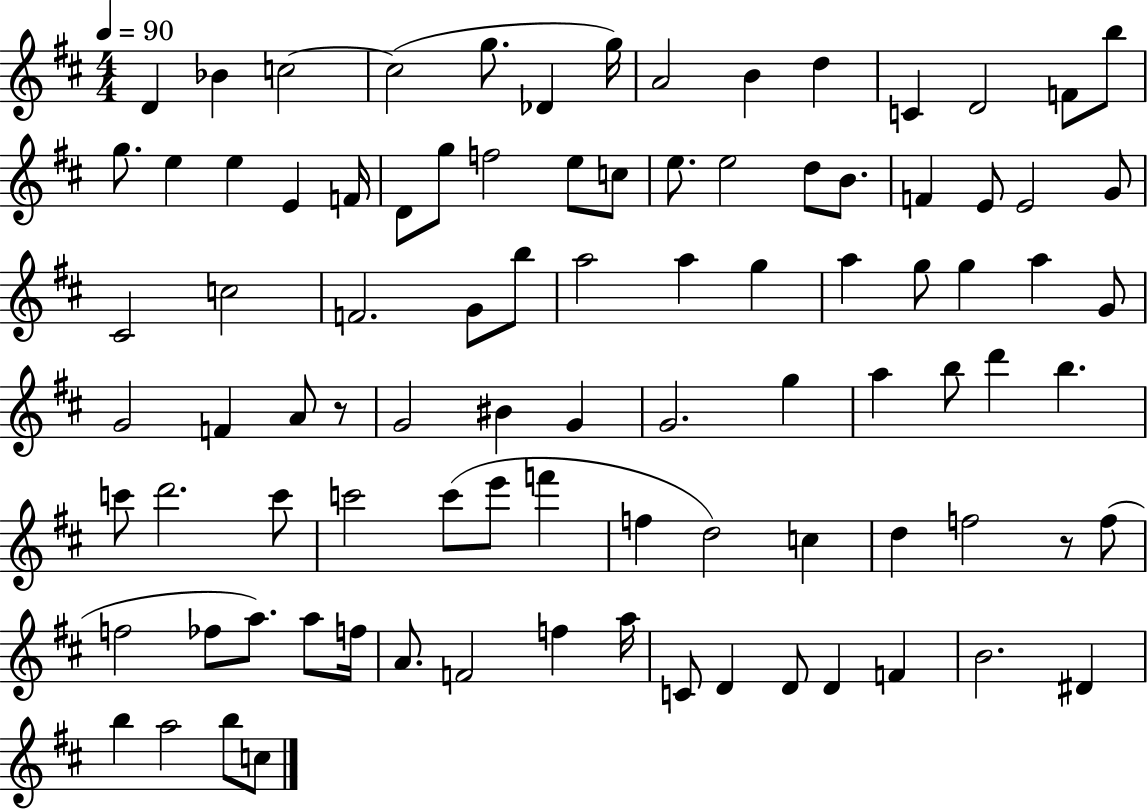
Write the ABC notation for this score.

X:1
T:
M:4/4
L:1/8
Q:1/4=90
K:D
D2 _B2 =c4- | (=c4 g3/2 _D2 g/2) | A4 B2 d2 | =C2 D4 =F b |
g3/2 e2 e2 E2 =F/2 | D g =f4 e =c | e3/2 e4 d B3/2 | =F2 E E4 G |
C4 =c4 | =F6 G b | a4 a2 g2 | a2 g g2 a2 G |
G4 =F2 A z | G4 ^B2 G2 | G6 g2 | a2 b d'2 b3 |
=c' d'6 =c' | =c'4 (=c' e' =f'2 | =f2 d4) =c2 | d2 =f4 z (=f |
=f4 _f a3/2) a =f/2 | A3/2 =F4 =f2 a/2 | =C D2 D D2 =F2 | B6 ^D2 |
b2 a4 b =c |]